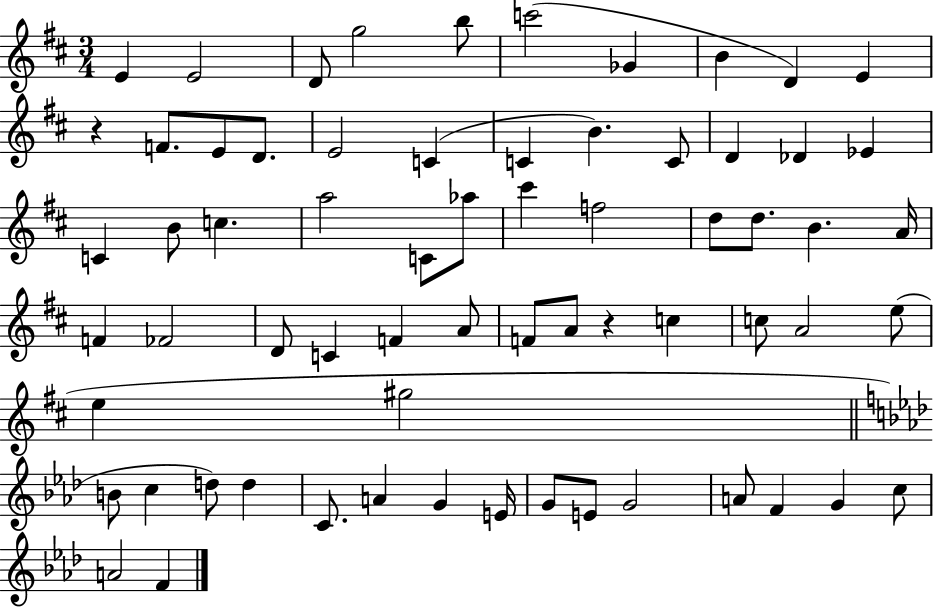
{
  \clef treble
  \numericTimeSignature
  \time 3/4
  \key d \major
  e'4 e'2 | d'8 g''2 b''8 | c'''2( ges'4 | b'4 d'4) e'4 | \break r4 f'8. e'8 d'8. | e'2 c'4( | c'4 b'4.) c'8 | d'4 des'4 ees'4 | \break c'4 b'8 c''4. | a''2 c'8 aes''8 | cis'''4 f''2 | d''8 d''8. b'4. a'16 | \break f'4 fes'2 | d'8 c'4 f'4 a'8 | f'8 a'8 r4 c''4 | c''8 a'2 e''8( | \break e''4 gis''2 | \bar "||" \break \key aes \major b'8 c''4 d''8) d''4 | c'8. a'4 g'4 e'16 | g'8 e'8 g'2 | a'8 f'4 g'4 c''8 | \break a'2 f'4 | \bar "|."
}